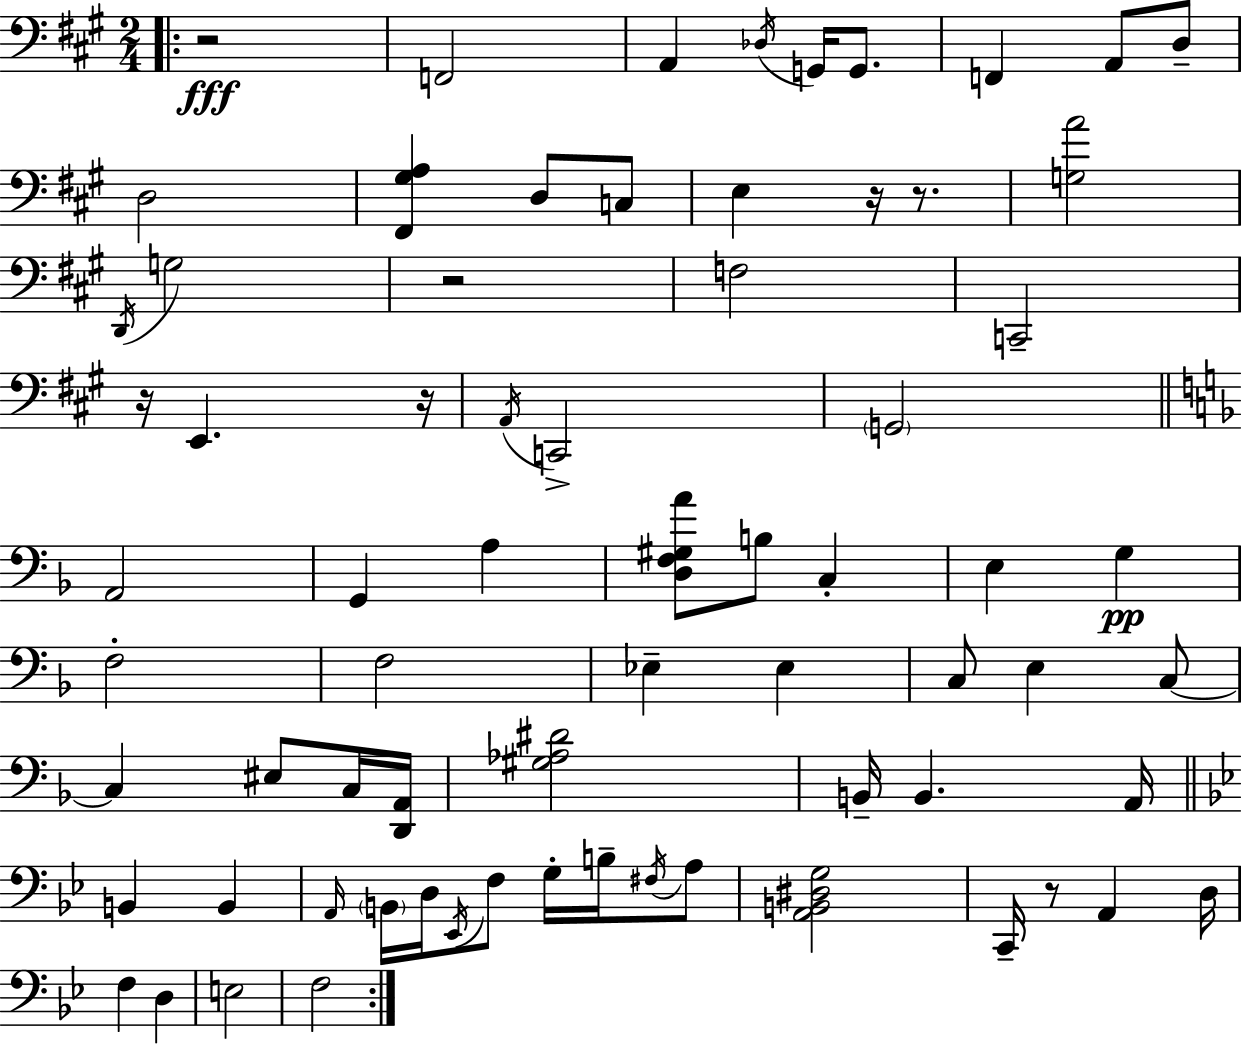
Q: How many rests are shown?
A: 7